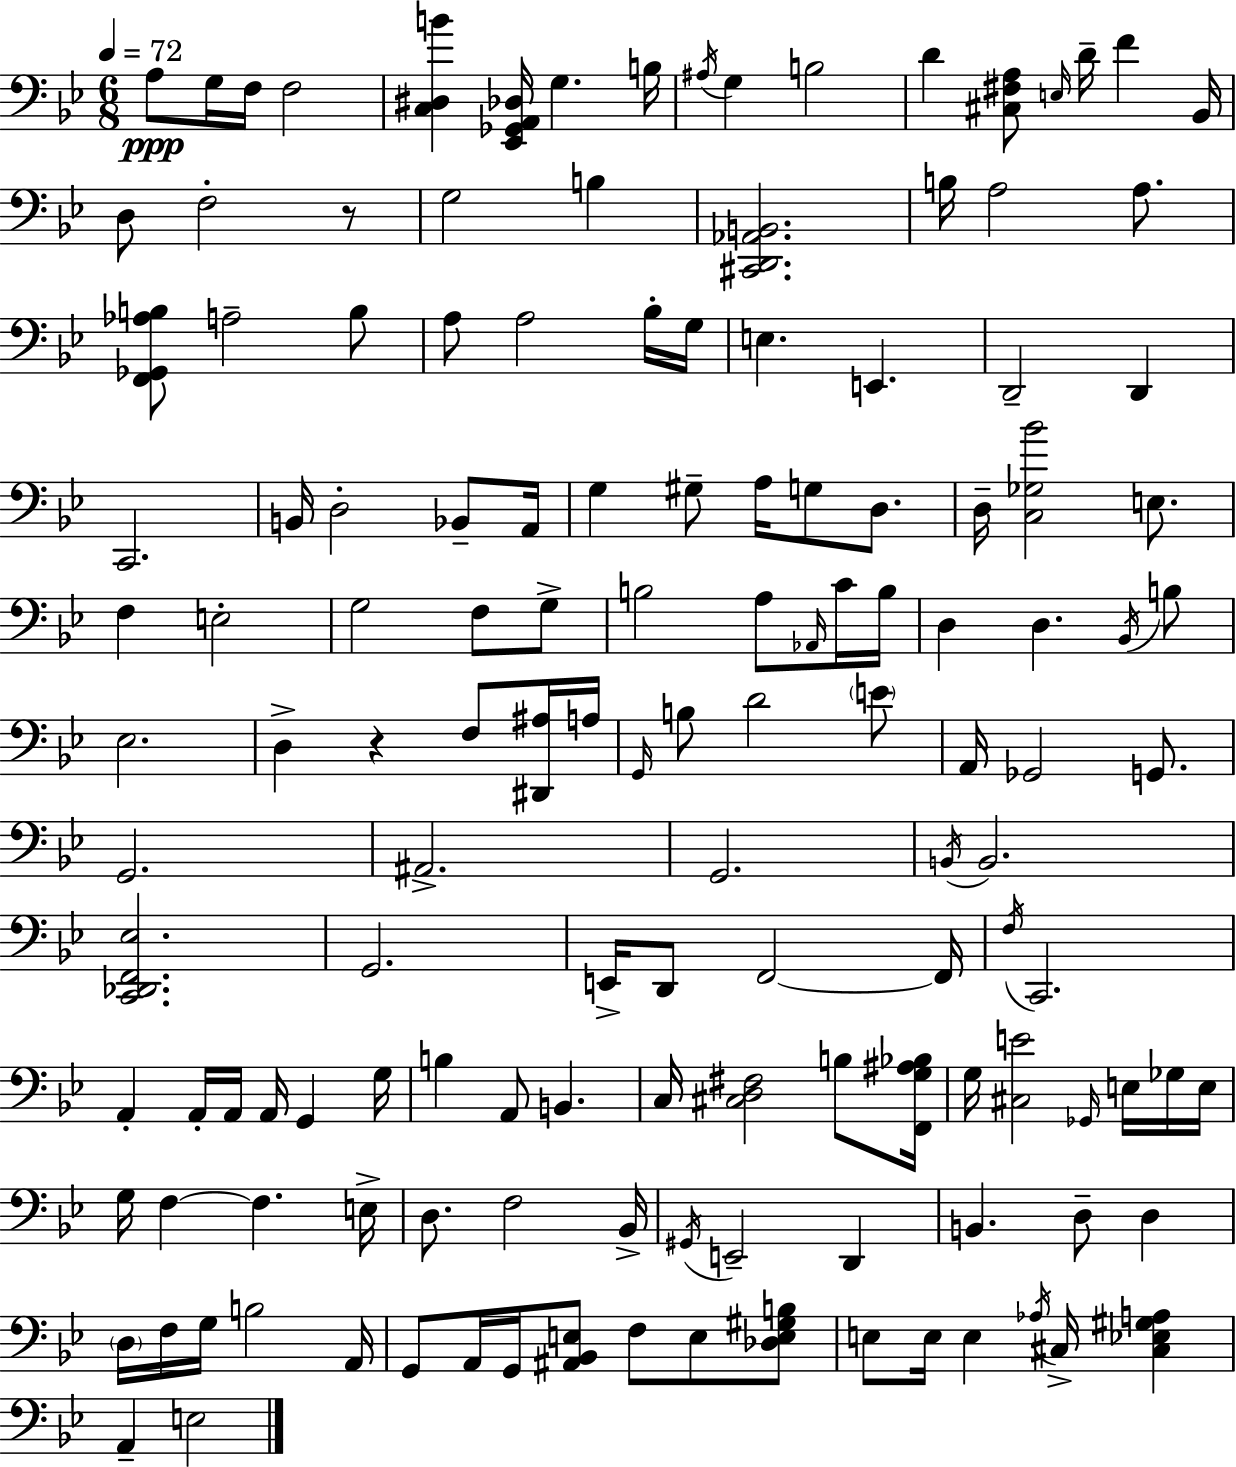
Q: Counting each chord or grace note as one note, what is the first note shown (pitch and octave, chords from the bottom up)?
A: A3